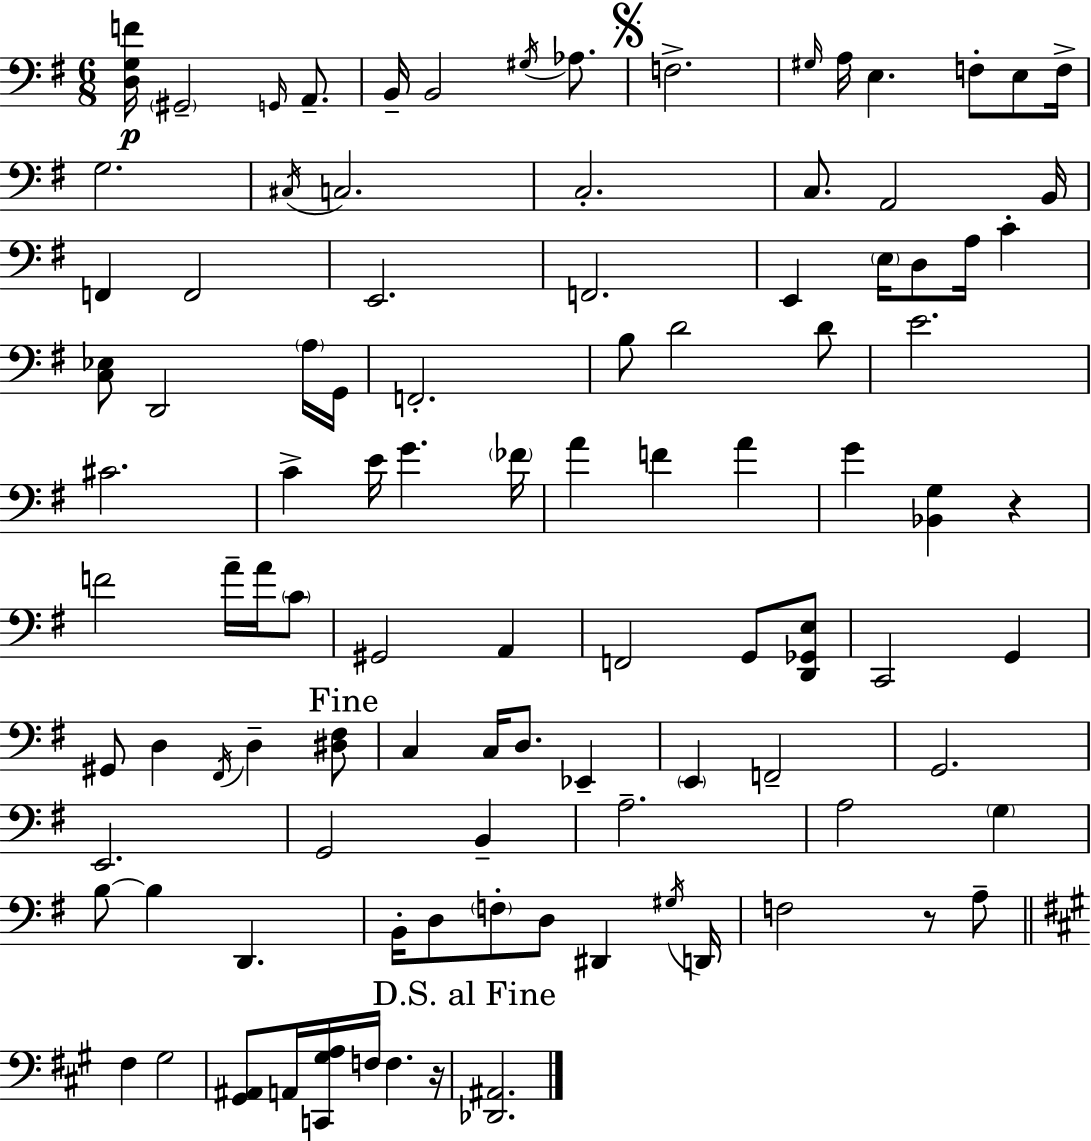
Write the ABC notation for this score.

X:1
T:
M:6/8
L:1/8
K:G clef=bass
!p![D,G,=F]/2 !tenuto!^G,,4 {=G,,/2} !tenuto!A,,3/2 | !tenuto!B,,/2 B,,4 {/^G,/2} _A,3/2 !segno!| !accent!=F,6 | {^G,/2} A,/2 E,3 .=F, E, !accent!=F,/2 |
G,6 | {/^C,/2} =C,6 | .C,6 | C,3/2 A,,4 B,,/2 |
=F,,2 =F,,4 | E,,6 | =F,,6 | E,,2 E,/2 D, A,/2 .C2 |
[C,_E,] D,,4 A,/2 G,,/2 | .=F,,6 | B, D4 D | E6 |
^C6 | !accent!C2 E/2 G3 _F/2 | A2 =F2 A2 | G2 [_B,,G,]2 z2 |
=F4 !tenuto!A/2 A/2 C | ^G,,4 A,,2 | =F,,4 G,, [D,,_G,,E,] | C,,4 G,,2 |
^G,, D,2 {/F,,/2} !tenuto!D,2 [^D,F,] "^Fine"| C,2 C,/2 D,3/2 !tenuto!_E,,2 | E,,2 !tenuto!=F,,4 | G,,6 |
E,,6 | G,,4 !tenuto!B,,2 | !tenuto!A,6 | A,4 G,2 |
B,- B,2 D,,3 | .B,,/2 D, .=F, D, ^D,,2 {/^G,/2} =D,,/2 | =F,4 z !tenuto!A, ||
K:A clef=bass
F,2 G,4 | [G,,^A,,] =A,,/2 [=C,,G,=A,]/2 =F,/2 =F,3 z/2 | [_D,,^A,,]6 "^D.S. al Fine"|]